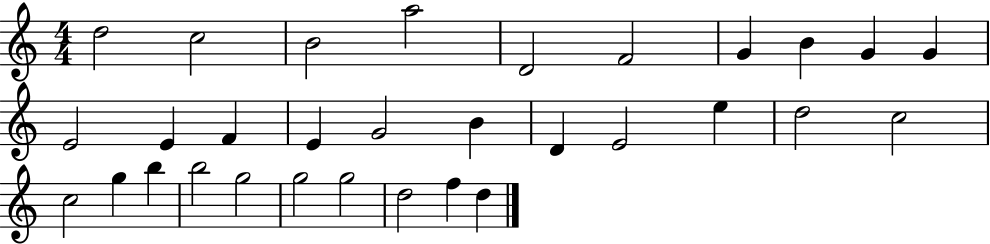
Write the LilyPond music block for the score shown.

{
  \clef treble
  \numericTimeSignature
  \time 4/4
  \key c \major
  d''2 c''2 | b'2 a''2 | d'2 f'2 | g'4 b'4 g'4 g'4 | \break e'2 e'4 f'4 | e'4 g'2 b'4 | d'4 e'2 e''4 | d''2 c''2 | \break c''2 g''4 b''4 | b''2 g''2 | g''2 g''2 | d''2 f''4 d''4 | \break \bar "|."
}